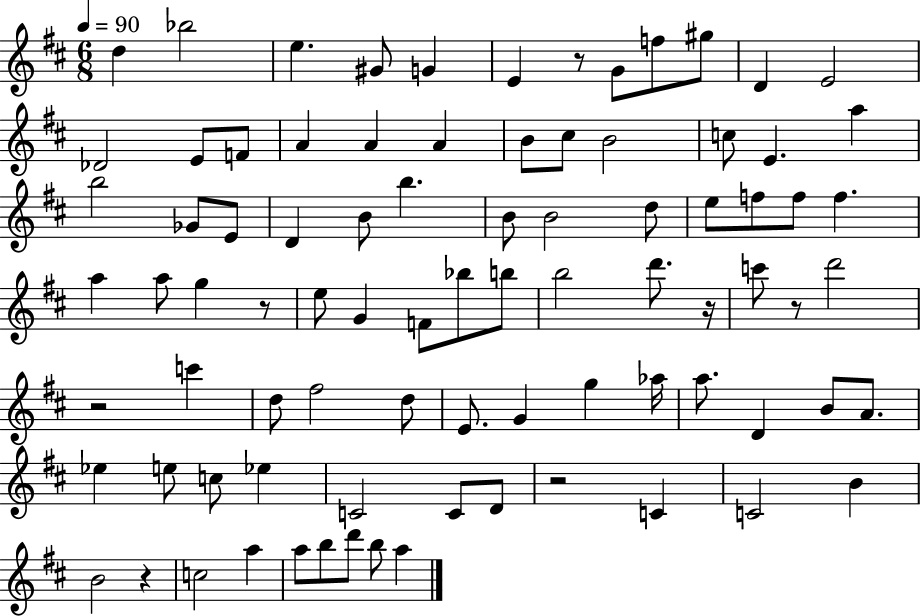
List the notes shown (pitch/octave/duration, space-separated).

D5/q Bb5/h E5/q. G#4/e G4/q E4/q R/e G4/e F5/e G#5/e D4/q E4/h Db4/h E4/e F4/e A4/q A4/q A4/q B4/e C#5/e B4/h C5/e E4/q. A5/q B5/h Gb4/e E4/e D4/q B4/e B5/q. B4/e B4/h D5/e E5/e F5/e F5/e F5/q. A5/q A5/e G5/q R/e E5/e G4/q F4/e Bb5/e B5/e B5/h D6/e. R/s C6/e R/e D6/h R/h C6/q D5/e F#5/h D5/e E4/e. G4/q G5/q Ab5/s A5/e. D4/q B4/e A4/e. Eb5/q E5/e C5/e Eb5/q C4/h C4/e D4/e R/h C4/q C4/h B4/q B4/h R/q C5/h A5/q A5/e B5/e D6/e B5/e A5/q